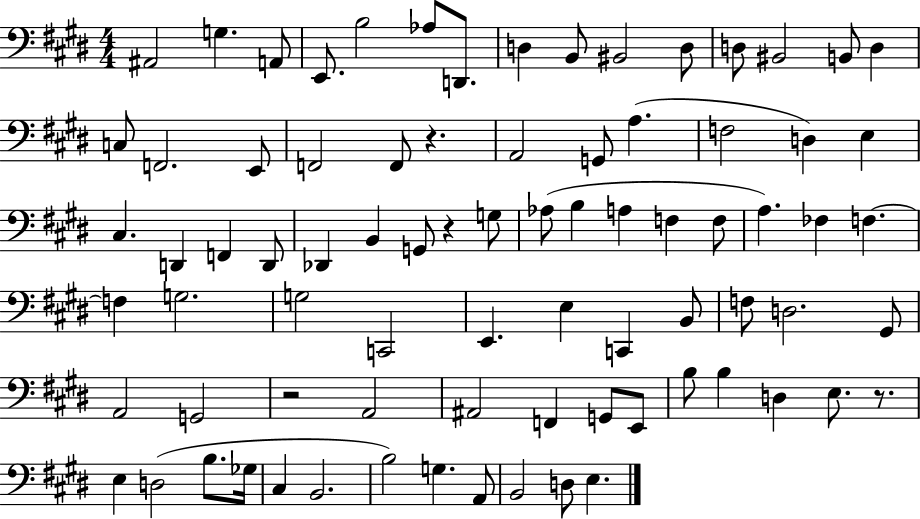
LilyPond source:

{
  \clef bass
  \numericTimeSignature
  \time 4/4
  \key e \major
  ais,2 g4. a,8 | e,8. b2 aes8 d,8. | d4 b,8 bis,2 d8 | d8 bis,2 b,8 d4 | \break c8 f,2. e,8 | f,2 f,8 r4. | a,2 g,8 a4.( | f2 d4) e4 | \break cis4. d,4 f,4 d,8 | des,4 b,4 g,8 r4 g8 | aes8( b4 a4 f4 f8 | a4.) fes4 f4.~ | \break f4 g2. | g2 c,2 | e,4. e4 c,4 b,8 | f8 d2. gis,8 | \break a,2 g,2 | r2 a,2 | ais,2 f,4 g,8 e,8 | b8 b4 d4 e8. r8. | \break e4 d2( b8. ges16 | cis4 b,2. | b2) g4. a,8 | b,2 d8 e4. | \break \bar "|."
}